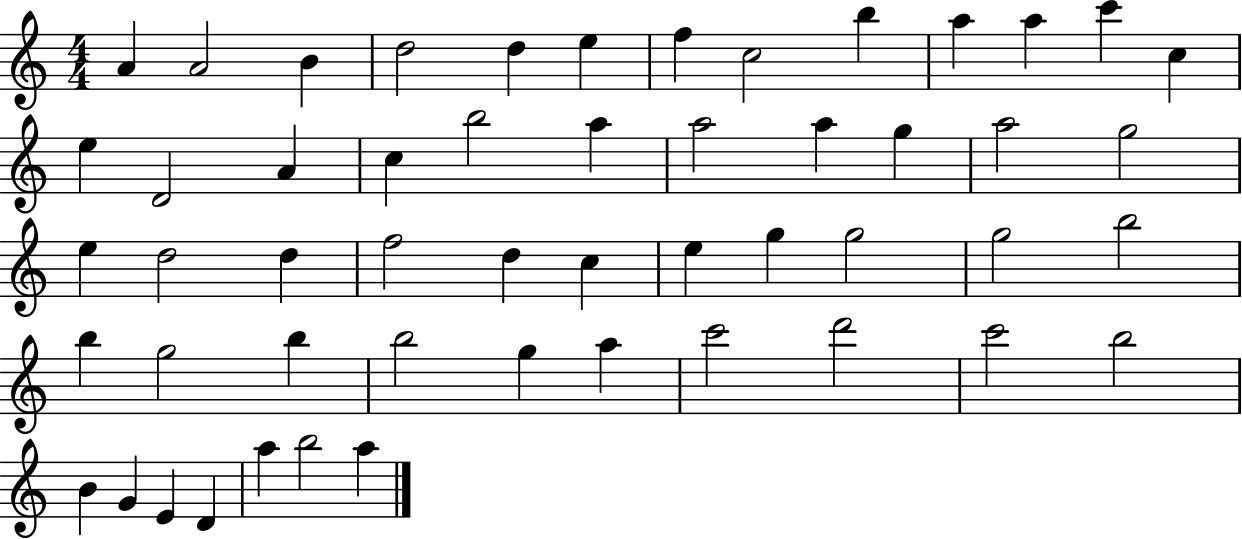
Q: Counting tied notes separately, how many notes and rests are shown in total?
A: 52